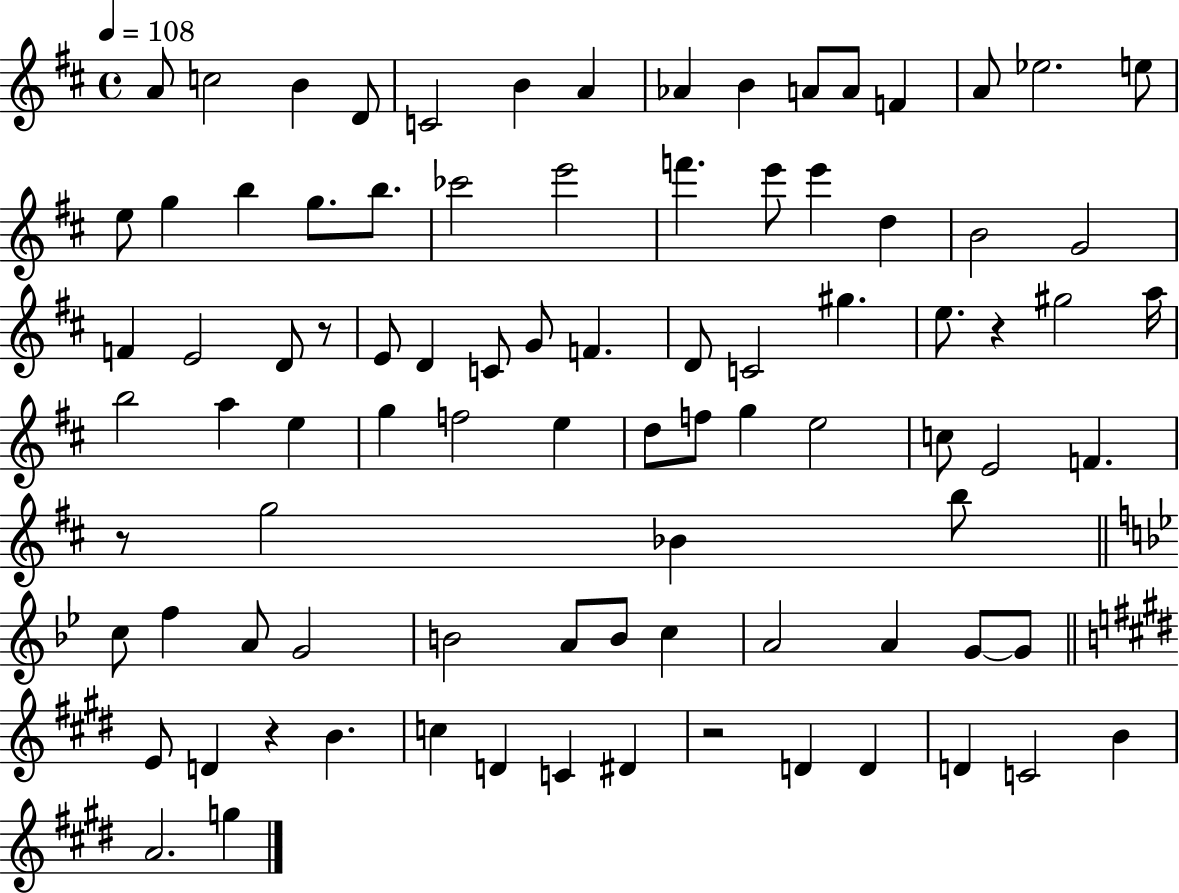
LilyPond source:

{
  \clef treble
  \time 4/4
  \defaultTimeSignature
  \key d \major
  \tempo 4 = 108
  a'8 c''2 b'4 d'8 | c'2 b'4 a'4 | aes'4 b'4 a'8 a'8 f'4 | a'8 ees''2. e''8 | \break e''8 g''4 b''4 g''8. b''8. | ces'''2 e'''2 | f'''4. e'''8 e'''4 d''4 | b'2 g'2 | \break f'4 e'2 d'8 r8 | e'8 d'4 c'8 g'8 f'4. | d'8 c'2 gis''4. | e''8. r4 gis''2 a''16 | \break b''2 a''4 e''4 | g''4 f''2 e''4 | d''8 f''8 g''4 e''2 | c''8 e'2 f'4. | \break r8 g''2 bes'4 b''8 | \bar "||" \break \key g \minor c''8 f''4 a'8 g'2 | b'2 a'8 b'8 c''4 | a'2 a'4 g'8~ g'8 | \bar "||" \break \key e \major e'8 d'4 r4 b'4. | c''4 d'4 c'4 dis'4 | r2 d'4 d'4 | d'4 c'2 b'4 | \break a'2. g''4 | \bar "|."
}